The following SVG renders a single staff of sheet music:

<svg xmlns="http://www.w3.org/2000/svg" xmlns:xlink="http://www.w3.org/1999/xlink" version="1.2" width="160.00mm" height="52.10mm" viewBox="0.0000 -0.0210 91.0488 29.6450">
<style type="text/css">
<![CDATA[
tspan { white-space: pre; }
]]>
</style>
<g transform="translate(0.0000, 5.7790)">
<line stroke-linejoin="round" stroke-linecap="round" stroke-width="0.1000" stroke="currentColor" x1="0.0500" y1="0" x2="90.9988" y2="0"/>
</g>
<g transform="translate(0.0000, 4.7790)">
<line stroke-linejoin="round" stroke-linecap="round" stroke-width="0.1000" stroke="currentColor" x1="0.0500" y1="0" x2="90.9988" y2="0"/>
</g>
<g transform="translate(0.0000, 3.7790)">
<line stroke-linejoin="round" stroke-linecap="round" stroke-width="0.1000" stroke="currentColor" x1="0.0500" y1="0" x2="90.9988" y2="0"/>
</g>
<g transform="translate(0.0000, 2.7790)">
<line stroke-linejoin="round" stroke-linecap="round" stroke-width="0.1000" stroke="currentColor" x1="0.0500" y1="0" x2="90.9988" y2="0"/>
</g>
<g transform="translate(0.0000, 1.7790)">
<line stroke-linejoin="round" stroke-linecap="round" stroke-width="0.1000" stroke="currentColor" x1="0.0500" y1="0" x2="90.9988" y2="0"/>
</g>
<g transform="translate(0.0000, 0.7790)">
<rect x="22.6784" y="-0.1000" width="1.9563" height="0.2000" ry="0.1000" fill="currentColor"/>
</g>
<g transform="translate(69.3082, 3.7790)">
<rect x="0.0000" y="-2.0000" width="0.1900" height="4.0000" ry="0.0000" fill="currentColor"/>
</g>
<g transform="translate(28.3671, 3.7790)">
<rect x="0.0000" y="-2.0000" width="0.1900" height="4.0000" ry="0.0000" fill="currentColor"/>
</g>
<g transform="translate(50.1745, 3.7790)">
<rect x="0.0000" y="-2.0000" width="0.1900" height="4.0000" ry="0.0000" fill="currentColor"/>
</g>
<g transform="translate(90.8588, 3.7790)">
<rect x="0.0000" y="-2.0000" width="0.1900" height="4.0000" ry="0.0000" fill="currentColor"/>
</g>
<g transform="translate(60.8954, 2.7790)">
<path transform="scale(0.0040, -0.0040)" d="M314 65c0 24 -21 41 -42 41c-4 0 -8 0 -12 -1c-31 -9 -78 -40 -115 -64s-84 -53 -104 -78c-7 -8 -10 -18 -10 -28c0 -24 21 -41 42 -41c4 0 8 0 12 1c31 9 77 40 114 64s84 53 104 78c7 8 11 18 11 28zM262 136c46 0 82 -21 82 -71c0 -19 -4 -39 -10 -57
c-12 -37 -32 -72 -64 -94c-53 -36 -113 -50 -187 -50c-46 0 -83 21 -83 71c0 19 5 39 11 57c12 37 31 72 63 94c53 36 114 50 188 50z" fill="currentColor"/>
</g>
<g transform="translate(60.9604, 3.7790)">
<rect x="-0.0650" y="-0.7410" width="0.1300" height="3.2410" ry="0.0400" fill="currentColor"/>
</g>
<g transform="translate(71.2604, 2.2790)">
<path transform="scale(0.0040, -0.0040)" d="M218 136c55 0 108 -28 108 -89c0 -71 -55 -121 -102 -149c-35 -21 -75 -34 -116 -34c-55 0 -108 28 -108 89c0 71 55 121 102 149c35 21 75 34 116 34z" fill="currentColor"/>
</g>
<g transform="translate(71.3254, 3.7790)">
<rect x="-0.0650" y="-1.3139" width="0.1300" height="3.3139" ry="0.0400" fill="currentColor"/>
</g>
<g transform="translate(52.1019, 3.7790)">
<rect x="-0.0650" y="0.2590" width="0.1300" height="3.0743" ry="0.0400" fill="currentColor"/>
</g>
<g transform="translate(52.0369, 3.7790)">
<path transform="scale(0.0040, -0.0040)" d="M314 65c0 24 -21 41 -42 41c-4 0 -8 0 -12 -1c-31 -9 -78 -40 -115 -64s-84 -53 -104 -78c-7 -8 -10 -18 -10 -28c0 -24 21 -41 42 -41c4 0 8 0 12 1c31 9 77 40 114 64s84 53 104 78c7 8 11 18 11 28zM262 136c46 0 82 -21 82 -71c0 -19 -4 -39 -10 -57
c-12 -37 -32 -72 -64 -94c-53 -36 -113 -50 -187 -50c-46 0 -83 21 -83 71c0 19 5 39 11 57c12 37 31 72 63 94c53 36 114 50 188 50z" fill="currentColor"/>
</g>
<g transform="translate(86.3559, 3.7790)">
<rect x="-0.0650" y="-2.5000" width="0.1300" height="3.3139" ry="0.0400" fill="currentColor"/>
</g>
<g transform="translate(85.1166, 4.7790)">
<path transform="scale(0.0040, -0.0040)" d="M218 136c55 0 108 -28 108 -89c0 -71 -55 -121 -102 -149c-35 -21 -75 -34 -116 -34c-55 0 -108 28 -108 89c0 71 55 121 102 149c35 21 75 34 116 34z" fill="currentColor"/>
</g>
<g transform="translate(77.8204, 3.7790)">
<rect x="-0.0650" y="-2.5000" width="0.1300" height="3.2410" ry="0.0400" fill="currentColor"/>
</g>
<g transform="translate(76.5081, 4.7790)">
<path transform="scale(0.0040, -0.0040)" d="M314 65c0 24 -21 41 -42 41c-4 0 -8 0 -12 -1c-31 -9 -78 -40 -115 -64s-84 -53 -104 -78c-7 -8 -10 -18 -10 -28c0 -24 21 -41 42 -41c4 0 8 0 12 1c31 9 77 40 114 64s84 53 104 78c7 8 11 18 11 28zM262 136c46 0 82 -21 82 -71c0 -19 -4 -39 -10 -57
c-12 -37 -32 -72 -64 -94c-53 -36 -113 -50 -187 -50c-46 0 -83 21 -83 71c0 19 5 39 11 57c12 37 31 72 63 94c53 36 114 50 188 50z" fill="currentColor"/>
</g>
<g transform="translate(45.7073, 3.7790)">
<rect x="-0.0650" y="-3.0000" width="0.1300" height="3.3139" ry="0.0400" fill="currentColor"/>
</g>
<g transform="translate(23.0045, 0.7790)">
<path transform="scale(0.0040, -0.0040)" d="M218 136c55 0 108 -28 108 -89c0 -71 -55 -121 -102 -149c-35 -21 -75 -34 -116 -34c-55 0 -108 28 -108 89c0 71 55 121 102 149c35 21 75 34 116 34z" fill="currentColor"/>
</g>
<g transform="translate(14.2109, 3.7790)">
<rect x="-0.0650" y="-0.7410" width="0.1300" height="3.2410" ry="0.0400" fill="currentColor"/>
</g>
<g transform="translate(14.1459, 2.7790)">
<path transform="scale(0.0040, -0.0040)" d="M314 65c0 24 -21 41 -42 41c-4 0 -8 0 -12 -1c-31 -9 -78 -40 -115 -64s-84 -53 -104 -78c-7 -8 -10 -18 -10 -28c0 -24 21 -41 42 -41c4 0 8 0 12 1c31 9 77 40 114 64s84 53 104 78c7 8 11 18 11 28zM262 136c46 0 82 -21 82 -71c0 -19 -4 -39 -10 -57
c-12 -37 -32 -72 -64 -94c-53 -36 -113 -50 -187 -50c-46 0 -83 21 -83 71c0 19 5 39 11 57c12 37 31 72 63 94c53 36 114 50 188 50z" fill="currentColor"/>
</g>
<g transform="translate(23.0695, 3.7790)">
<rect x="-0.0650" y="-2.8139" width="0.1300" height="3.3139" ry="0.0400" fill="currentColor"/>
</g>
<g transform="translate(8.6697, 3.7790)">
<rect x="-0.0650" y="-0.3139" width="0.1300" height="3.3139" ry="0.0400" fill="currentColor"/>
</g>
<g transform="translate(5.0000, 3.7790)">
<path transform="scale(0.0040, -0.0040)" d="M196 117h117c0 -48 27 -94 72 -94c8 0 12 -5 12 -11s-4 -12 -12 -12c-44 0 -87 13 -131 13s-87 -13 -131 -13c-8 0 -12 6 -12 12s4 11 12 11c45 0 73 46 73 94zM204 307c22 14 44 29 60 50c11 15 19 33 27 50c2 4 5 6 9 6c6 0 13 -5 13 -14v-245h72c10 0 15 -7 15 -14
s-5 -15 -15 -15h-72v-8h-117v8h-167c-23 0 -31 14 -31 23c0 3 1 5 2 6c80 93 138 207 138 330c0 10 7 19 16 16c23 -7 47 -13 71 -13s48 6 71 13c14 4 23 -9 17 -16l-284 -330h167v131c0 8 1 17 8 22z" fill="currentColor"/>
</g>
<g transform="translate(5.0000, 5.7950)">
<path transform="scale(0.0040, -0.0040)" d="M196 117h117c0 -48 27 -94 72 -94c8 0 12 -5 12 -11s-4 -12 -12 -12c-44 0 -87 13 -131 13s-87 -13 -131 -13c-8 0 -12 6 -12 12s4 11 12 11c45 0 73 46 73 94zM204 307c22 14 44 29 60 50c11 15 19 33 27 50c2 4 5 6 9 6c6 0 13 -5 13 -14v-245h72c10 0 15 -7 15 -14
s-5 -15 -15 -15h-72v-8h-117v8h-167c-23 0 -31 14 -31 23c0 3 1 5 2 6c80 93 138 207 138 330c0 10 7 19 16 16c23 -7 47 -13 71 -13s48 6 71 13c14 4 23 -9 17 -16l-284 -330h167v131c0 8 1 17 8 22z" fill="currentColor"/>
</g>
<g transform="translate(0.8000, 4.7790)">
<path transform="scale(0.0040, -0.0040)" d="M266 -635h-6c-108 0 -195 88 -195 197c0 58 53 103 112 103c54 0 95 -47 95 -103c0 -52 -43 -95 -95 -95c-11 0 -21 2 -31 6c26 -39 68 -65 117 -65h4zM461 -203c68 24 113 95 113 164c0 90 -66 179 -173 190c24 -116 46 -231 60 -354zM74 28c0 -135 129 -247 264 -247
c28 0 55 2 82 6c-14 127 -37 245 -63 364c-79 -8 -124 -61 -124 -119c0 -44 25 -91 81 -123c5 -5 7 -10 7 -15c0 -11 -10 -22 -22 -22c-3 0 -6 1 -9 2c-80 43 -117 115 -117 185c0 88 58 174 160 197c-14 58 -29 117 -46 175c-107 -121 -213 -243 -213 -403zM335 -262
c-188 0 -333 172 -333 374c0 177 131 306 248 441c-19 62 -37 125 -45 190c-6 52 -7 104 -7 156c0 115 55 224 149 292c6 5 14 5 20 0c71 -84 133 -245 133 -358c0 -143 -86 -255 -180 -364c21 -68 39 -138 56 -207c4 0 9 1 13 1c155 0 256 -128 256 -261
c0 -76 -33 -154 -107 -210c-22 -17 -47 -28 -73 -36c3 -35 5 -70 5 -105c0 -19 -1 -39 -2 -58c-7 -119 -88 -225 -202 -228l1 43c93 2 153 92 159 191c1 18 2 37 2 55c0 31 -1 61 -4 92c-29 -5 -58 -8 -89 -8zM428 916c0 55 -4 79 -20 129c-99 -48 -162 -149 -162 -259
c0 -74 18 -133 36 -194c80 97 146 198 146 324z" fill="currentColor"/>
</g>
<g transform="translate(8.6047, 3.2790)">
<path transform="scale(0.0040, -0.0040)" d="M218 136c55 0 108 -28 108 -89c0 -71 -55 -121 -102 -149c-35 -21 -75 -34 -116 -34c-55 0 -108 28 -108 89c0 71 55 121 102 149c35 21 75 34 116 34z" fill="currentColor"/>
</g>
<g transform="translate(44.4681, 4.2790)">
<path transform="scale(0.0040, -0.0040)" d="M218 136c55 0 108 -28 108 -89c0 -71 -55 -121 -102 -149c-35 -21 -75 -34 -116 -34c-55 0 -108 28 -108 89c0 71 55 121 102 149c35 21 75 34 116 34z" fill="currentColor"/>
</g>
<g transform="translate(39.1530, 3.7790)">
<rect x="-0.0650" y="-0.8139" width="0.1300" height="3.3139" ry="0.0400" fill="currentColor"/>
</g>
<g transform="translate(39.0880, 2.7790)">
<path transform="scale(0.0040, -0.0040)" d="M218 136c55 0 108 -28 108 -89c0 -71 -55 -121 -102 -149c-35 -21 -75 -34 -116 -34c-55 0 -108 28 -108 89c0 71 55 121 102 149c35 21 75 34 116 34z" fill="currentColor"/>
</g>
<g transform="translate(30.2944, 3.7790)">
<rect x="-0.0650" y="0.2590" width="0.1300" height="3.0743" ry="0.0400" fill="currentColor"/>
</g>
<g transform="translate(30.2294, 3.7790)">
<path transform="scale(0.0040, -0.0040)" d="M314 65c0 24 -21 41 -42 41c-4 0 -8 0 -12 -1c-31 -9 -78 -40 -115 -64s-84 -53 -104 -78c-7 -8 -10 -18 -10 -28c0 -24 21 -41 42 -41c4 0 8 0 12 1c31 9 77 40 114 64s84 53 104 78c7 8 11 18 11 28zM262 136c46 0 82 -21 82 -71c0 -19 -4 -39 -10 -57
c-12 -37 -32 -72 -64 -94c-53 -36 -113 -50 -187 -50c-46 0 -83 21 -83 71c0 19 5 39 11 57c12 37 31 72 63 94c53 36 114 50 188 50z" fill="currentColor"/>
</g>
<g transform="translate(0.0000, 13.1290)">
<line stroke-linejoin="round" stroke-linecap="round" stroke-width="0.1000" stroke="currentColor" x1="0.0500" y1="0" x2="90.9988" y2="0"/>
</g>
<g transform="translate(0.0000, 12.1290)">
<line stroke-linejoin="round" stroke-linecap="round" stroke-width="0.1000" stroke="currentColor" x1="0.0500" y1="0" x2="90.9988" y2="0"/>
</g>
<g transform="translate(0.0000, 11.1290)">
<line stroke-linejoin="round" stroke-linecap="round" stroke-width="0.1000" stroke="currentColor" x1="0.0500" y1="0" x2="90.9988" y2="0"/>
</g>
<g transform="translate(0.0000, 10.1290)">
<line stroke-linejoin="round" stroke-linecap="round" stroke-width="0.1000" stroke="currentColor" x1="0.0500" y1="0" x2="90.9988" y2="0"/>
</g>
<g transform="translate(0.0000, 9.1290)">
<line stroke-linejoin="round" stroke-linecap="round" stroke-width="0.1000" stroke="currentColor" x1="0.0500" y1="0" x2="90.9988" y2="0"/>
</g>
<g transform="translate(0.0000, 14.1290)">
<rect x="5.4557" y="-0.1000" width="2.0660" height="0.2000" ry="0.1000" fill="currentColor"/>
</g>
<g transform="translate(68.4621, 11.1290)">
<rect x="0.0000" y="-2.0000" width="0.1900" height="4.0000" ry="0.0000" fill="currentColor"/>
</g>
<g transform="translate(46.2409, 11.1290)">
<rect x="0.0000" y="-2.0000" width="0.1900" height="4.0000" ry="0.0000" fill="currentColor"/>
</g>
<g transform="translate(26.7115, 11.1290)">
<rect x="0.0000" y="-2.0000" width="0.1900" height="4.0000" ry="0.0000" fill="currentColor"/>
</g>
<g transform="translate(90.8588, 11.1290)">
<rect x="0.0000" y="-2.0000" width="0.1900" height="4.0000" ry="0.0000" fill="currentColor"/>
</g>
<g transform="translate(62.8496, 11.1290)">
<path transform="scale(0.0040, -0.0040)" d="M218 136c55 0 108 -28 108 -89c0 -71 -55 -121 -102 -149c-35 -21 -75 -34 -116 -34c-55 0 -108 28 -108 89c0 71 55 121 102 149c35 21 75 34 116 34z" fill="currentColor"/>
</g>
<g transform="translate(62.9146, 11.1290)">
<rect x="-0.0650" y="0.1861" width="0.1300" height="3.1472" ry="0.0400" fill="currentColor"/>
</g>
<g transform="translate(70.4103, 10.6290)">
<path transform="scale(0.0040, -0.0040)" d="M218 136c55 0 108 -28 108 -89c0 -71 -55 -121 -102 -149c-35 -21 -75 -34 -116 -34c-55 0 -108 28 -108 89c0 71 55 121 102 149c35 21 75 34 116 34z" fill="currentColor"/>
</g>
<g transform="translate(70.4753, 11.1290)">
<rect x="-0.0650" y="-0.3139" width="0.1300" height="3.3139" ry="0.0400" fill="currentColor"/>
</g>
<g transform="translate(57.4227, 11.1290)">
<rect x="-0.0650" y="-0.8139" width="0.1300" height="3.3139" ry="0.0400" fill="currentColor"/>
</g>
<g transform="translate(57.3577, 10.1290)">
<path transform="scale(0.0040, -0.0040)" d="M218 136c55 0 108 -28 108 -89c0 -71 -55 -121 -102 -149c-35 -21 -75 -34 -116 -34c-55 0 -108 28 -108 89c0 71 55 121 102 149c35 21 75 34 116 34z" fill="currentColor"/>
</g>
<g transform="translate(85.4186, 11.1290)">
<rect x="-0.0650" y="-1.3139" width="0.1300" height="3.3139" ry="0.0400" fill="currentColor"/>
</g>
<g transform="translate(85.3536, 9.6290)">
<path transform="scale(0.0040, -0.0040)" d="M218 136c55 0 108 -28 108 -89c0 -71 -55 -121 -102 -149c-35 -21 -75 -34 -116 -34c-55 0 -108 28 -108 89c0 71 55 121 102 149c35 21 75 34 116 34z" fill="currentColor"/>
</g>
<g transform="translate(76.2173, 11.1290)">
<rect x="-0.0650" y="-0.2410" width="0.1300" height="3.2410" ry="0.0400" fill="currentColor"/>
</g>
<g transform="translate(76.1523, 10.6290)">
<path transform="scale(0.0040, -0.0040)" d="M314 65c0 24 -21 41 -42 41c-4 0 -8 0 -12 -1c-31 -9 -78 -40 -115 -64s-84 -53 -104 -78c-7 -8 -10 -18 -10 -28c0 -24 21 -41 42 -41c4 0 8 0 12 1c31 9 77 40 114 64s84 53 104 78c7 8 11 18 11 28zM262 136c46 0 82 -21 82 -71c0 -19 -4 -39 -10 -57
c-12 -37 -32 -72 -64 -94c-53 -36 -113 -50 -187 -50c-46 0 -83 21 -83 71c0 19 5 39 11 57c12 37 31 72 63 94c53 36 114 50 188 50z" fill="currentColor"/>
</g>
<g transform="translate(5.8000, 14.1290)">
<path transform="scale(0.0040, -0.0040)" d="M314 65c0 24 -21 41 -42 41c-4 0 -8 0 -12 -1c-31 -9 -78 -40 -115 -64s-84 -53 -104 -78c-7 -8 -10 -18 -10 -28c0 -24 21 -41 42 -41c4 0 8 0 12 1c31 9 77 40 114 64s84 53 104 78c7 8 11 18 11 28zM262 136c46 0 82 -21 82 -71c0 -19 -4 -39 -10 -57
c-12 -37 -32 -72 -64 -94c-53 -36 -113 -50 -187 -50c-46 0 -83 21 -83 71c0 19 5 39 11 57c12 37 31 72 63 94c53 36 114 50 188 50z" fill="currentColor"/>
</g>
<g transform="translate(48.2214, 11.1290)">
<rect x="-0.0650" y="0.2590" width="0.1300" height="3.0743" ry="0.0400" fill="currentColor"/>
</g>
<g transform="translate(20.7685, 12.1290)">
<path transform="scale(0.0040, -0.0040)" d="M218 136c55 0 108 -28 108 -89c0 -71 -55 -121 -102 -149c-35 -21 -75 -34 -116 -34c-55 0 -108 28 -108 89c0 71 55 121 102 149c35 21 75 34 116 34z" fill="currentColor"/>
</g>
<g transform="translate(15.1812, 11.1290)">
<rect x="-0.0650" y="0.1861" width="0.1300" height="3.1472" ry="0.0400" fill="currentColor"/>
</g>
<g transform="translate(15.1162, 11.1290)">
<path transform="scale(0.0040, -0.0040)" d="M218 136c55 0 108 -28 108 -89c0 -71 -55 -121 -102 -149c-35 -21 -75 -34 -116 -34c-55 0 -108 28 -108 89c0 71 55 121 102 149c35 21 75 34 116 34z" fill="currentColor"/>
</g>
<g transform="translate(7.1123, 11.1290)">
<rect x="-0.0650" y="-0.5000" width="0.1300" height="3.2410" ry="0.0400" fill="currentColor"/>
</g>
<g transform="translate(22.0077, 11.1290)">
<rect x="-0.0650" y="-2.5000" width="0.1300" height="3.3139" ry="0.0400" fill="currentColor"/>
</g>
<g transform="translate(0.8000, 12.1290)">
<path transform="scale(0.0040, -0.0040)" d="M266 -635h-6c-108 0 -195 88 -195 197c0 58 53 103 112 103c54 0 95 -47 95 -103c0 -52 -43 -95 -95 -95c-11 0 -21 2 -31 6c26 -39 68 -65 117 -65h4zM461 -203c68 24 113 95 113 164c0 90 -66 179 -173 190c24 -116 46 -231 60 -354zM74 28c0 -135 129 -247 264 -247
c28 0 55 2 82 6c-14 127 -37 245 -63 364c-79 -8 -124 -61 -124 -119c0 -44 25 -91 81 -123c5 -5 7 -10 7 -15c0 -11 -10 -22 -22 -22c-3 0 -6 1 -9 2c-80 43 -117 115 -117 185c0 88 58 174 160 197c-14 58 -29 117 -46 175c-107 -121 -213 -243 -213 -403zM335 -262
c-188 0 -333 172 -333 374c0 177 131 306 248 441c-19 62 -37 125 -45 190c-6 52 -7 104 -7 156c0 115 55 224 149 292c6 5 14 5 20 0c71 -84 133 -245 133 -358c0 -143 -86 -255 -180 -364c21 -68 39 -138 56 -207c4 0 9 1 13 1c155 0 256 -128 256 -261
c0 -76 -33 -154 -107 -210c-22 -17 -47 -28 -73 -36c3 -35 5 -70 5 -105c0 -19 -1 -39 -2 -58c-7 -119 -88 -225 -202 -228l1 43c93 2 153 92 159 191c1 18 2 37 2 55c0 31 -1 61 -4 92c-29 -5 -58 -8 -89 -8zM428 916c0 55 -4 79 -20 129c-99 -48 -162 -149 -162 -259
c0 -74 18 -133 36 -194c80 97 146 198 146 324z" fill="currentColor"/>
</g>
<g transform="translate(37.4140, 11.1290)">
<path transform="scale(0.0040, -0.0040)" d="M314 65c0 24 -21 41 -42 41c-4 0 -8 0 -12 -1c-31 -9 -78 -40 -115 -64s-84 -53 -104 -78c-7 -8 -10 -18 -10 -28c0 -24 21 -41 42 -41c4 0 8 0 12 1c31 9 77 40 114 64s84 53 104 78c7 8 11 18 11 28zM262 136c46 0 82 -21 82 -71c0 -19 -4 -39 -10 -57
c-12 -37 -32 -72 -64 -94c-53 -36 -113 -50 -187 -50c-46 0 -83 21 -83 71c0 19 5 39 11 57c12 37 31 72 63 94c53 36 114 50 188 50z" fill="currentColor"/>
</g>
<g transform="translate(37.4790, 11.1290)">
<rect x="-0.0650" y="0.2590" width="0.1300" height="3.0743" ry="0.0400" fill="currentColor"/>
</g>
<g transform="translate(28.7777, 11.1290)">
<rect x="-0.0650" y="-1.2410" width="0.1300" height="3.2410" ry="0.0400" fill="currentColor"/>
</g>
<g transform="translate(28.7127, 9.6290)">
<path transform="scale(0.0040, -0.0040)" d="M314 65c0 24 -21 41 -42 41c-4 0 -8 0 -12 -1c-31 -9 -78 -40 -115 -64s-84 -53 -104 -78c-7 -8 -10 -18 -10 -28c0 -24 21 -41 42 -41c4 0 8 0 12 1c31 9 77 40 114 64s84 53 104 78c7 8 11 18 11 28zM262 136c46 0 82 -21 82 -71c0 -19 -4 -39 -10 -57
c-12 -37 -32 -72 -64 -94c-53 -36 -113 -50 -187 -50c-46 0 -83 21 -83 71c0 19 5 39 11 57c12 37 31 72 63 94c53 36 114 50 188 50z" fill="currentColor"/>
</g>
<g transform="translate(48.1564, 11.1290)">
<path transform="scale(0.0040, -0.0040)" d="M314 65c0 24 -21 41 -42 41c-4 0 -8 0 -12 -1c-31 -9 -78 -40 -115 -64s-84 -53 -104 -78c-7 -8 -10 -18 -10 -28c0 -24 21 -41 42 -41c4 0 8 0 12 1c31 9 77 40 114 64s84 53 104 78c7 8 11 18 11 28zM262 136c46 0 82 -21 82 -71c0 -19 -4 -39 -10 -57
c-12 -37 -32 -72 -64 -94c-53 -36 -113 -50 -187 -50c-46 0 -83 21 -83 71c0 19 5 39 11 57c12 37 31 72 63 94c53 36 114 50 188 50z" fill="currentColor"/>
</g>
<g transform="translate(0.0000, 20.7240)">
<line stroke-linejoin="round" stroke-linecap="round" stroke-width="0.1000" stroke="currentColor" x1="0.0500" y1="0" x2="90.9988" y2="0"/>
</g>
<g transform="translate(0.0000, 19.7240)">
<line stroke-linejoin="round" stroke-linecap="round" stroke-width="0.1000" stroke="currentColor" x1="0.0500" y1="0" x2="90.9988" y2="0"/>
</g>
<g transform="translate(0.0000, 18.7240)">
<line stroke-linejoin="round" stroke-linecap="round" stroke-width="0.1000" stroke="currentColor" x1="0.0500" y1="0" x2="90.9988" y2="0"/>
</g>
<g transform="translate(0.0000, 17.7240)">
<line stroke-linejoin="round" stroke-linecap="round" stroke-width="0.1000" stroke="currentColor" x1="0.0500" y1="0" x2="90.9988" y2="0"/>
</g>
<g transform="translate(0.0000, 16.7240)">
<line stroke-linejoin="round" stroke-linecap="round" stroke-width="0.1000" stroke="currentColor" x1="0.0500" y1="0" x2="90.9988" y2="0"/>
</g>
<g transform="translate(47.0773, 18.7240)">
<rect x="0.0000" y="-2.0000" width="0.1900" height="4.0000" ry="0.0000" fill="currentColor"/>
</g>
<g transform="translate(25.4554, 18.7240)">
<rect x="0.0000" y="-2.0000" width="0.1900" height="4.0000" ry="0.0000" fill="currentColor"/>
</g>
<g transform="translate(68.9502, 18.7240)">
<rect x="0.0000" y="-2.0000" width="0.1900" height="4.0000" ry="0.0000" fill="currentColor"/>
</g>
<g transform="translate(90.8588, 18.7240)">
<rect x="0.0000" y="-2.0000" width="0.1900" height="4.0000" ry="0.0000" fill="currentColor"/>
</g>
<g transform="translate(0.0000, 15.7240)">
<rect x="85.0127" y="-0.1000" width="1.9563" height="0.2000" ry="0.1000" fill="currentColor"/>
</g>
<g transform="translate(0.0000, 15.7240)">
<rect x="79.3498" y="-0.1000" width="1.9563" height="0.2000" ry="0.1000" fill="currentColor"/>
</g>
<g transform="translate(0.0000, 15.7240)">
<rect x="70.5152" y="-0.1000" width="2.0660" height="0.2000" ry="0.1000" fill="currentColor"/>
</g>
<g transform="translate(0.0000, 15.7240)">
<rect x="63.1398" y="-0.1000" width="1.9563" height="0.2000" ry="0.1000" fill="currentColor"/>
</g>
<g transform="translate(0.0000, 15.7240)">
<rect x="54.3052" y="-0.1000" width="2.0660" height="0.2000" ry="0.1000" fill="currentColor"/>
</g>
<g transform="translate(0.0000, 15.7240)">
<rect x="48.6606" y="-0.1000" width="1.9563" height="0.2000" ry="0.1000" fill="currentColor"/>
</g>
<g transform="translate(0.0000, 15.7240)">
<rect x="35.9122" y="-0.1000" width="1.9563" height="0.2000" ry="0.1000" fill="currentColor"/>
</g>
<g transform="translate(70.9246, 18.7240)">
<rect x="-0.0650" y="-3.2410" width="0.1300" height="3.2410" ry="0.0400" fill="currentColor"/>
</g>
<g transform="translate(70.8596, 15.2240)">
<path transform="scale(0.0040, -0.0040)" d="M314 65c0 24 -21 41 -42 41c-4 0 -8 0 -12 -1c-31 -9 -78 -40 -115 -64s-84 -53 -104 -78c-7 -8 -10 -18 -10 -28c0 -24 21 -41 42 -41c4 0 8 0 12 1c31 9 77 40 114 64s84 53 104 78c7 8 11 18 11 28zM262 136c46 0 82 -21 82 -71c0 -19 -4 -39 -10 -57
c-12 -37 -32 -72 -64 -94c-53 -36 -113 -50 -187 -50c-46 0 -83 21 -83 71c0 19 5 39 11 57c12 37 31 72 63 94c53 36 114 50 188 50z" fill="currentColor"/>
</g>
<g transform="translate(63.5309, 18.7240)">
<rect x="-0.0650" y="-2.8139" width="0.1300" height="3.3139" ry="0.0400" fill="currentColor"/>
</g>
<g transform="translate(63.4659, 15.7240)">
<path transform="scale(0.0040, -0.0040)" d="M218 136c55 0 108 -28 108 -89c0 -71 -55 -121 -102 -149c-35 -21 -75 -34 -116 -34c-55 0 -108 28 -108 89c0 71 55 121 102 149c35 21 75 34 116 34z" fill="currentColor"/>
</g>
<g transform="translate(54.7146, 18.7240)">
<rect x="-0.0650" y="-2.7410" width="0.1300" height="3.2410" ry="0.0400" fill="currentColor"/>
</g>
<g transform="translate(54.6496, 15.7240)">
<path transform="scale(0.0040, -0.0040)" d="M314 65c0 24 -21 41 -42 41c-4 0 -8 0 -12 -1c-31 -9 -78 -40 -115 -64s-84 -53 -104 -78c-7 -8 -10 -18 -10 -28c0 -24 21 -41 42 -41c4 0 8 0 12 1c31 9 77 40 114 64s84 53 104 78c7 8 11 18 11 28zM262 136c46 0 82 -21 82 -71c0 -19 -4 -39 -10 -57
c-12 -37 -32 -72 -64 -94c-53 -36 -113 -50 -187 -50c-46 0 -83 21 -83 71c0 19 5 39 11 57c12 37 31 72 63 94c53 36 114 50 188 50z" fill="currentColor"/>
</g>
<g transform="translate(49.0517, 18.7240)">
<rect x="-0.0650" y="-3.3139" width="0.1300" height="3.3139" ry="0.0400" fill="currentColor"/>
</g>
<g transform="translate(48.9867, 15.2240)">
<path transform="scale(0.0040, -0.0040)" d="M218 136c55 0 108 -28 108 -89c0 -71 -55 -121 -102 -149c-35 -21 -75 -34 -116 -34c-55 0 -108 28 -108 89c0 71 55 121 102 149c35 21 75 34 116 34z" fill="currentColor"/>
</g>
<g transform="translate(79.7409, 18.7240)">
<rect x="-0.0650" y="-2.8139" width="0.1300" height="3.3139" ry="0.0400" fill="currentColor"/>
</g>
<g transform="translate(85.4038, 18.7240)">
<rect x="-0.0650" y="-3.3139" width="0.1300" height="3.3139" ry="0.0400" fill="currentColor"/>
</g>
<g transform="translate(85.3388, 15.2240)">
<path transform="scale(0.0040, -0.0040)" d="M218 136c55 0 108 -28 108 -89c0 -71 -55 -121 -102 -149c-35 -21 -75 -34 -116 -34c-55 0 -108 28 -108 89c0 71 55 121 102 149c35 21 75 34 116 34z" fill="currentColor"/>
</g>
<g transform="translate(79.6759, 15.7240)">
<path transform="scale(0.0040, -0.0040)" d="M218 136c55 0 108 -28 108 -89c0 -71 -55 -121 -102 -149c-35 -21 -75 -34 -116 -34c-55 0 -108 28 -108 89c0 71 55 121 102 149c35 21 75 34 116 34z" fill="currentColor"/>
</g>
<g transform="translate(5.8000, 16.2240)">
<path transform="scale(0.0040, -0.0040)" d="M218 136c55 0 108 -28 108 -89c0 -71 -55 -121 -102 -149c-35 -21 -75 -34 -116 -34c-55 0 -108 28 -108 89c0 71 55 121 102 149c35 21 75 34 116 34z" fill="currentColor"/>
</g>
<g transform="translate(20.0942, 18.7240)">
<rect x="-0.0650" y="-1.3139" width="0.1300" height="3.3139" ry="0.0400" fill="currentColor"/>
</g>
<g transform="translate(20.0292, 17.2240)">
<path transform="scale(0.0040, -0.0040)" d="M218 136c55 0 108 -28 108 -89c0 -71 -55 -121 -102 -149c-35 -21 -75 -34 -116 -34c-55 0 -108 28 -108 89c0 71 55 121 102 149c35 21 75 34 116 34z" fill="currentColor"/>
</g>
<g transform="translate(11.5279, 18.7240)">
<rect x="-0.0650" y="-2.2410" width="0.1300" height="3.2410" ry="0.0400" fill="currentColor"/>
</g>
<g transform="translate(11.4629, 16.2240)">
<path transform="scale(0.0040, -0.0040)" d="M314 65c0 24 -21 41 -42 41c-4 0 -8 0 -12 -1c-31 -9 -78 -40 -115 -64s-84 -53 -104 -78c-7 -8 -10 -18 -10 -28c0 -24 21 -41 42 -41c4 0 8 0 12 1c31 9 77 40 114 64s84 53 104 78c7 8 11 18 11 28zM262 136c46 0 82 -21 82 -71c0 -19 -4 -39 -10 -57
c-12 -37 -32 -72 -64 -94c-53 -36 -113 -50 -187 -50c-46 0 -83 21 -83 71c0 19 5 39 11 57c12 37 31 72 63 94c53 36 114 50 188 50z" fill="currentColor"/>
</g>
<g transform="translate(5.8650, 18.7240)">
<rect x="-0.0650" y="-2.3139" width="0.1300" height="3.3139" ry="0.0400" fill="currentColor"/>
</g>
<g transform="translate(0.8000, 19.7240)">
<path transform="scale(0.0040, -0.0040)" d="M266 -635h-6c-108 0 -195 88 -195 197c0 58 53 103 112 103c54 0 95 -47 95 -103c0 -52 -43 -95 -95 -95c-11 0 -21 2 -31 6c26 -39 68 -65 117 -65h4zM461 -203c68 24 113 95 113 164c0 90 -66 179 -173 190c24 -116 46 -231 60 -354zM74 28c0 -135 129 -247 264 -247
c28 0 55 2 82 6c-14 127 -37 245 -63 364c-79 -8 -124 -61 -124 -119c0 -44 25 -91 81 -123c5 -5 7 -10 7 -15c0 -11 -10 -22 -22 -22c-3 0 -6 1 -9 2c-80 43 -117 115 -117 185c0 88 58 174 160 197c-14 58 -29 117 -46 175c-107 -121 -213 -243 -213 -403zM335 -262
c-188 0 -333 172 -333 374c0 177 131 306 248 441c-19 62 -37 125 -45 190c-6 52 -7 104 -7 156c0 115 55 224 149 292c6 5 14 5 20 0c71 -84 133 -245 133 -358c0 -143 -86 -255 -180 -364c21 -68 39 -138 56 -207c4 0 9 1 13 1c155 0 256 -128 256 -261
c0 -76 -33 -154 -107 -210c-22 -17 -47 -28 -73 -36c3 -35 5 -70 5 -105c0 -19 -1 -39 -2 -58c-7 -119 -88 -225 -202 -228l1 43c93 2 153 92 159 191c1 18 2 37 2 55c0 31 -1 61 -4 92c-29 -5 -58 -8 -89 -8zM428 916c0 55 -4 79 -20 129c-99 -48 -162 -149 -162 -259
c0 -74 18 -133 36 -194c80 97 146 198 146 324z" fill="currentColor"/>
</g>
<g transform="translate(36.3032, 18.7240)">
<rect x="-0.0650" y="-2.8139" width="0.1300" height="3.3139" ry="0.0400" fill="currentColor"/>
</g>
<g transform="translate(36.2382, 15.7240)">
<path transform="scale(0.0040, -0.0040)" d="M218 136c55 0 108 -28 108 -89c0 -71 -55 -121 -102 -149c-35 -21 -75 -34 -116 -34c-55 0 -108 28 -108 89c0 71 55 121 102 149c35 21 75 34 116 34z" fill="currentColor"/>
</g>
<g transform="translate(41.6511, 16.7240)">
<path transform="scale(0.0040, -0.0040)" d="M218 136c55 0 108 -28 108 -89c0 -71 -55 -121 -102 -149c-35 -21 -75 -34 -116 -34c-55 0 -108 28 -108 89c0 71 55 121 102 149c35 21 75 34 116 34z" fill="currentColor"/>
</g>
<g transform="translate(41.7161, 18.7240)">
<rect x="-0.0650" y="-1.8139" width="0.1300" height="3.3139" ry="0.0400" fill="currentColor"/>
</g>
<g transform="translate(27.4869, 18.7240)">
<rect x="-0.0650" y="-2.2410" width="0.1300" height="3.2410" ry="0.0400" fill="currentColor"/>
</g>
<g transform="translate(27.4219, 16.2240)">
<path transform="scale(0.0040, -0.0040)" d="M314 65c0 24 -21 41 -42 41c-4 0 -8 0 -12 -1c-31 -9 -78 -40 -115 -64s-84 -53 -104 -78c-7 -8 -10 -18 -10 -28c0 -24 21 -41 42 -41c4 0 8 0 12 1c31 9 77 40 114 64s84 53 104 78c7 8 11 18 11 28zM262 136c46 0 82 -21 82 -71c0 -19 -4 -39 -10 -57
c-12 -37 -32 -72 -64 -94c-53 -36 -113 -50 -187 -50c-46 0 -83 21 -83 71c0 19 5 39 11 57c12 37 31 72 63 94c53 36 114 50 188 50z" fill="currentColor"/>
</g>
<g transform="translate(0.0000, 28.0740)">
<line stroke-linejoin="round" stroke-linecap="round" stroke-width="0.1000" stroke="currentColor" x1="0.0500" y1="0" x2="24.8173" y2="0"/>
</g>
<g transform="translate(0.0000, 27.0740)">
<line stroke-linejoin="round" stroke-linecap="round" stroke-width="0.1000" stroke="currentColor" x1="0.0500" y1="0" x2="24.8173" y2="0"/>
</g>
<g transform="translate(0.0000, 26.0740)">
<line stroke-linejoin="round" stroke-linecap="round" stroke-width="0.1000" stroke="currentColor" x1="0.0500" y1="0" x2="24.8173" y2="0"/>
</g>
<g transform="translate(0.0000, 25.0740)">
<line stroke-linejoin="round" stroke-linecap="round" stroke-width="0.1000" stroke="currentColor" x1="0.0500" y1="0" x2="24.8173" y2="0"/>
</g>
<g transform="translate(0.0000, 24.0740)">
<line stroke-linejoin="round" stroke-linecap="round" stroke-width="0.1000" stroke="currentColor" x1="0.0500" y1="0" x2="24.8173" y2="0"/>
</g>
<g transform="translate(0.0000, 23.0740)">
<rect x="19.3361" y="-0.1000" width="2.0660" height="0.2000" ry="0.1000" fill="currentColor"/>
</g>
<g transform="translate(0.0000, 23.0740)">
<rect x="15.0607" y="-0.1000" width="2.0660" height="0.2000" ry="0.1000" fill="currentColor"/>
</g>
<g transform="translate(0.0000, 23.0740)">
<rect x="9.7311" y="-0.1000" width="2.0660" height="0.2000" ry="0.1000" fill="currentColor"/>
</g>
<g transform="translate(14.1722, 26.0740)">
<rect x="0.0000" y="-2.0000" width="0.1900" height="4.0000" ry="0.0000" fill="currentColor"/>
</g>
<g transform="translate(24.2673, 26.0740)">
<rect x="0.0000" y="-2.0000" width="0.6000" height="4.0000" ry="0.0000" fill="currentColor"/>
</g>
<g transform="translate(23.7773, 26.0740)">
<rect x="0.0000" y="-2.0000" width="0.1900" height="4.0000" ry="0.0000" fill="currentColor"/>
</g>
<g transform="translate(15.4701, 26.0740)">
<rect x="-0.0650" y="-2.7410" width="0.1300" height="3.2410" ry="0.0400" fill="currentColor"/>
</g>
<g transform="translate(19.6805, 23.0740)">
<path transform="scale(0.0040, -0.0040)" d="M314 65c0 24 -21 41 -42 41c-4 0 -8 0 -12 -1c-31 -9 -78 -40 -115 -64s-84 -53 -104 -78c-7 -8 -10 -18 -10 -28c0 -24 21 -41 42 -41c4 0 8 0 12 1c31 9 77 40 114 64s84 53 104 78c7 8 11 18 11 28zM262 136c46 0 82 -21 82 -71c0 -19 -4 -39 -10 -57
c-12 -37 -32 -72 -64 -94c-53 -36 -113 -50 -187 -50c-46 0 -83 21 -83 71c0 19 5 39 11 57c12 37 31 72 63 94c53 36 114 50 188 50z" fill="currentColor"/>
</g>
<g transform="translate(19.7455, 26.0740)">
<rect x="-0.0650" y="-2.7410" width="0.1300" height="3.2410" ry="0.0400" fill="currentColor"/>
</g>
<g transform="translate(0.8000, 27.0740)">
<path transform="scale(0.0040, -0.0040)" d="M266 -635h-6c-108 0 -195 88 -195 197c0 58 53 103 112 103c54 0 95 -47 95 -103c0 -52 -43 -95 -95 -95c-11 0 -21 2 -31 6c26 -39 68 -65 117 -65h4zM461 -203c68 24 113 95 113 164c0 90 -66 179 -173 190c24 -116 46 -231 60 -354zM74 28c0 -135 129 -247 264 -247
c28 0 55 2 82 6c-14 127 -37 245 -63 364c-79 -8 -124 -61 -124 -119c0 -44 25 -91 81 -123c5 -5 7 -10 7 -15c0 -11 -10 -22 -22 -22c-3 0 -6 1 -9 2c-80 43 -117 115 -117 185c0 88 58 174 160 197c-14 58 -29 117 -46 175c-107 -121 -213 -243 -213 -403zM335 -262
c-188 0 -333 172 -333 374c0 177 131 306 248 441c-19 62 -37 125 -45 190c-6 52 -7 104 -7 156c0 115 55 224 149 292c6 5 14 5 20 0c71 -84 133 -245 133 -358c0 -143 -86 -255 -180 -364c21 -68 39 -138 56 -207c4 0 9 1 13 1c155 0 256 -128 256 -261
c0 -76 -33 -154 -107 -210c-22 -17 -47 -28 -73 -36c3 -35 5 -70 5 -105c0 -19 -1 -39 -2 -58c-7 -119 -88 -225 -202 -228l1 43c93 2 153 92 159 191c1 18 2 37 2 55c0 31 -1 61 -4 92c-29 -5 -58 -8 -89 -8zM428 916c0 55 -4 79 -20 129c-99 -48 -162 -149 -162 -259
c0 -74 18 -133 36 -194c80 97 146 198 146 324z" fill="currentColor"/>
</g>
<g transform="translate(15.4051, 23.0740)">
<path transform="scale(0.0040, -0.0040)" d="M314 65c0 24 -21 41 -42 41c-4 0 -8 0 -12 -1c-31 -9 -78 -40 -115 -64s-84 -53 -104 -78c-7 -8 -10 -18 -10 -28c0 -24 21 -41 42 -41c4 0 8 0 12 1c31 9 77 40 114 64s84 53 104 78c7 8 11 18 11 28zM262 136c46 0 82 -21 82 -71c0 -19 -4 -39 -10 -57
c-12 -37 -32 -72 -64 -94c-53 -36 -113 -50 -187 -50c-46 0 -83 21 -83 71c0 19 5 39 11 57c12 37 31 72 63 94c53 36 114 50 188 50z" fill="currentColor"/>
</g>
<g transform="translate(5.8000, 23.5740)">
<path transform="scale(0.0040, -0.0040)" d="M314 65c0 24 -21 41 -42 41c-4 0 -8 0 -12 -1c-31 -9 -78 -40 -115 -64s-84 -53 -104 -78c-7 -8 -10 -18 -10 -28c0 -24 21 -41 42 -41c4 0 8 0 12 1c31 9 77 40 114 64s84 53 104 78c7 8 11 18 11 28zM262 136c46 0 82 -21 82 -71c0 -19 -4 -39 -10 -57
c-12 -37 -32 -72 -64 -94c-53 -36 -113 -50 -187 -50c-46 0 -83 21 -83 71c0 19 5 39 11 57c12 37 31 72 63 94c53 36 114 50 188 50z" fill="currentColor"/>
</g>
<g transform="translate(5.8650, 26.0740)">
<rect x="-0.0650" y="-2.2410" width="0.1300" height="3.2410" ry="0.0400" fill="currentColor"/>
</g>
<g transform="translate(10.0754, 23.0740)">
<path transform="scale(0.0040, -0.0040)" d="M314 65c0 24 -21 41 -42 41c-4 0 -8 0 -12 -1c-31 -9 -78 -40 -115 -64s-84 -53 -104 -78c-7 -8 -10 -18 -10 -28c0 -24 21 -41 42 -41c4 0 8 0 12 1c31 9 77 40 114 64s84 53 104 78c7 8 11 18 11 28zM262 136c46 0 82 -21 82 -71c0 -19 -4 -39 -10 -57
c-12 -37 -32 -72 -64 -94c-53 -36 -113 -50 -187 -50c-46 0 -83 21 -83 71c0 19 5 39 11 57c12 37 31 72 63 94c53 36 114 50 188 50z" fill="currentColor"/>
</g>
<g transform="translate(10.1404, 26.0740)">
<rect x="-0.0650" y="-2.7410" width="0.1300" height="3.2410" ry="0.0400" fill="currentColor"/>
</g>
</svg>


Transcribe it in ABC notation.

X:1
T:
M:4/4
L:1/8
K:C
c2 d4 a2 | B4 d2 A2 | B4 d4 | e2 G4 G2 |
C4 B2 G2 | e4 B4 | B4 d2 B2 | c2 c4 e2 |
g2 g4 e2 | g4 a2 f2 | b2 a4 a2 | b4 a2 b2 |
g4 a4 | a4 a4 |]